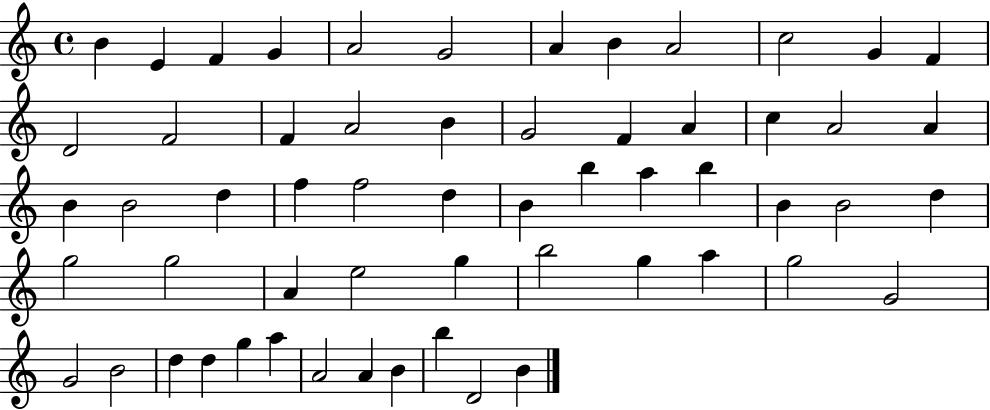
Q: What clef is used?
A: treble